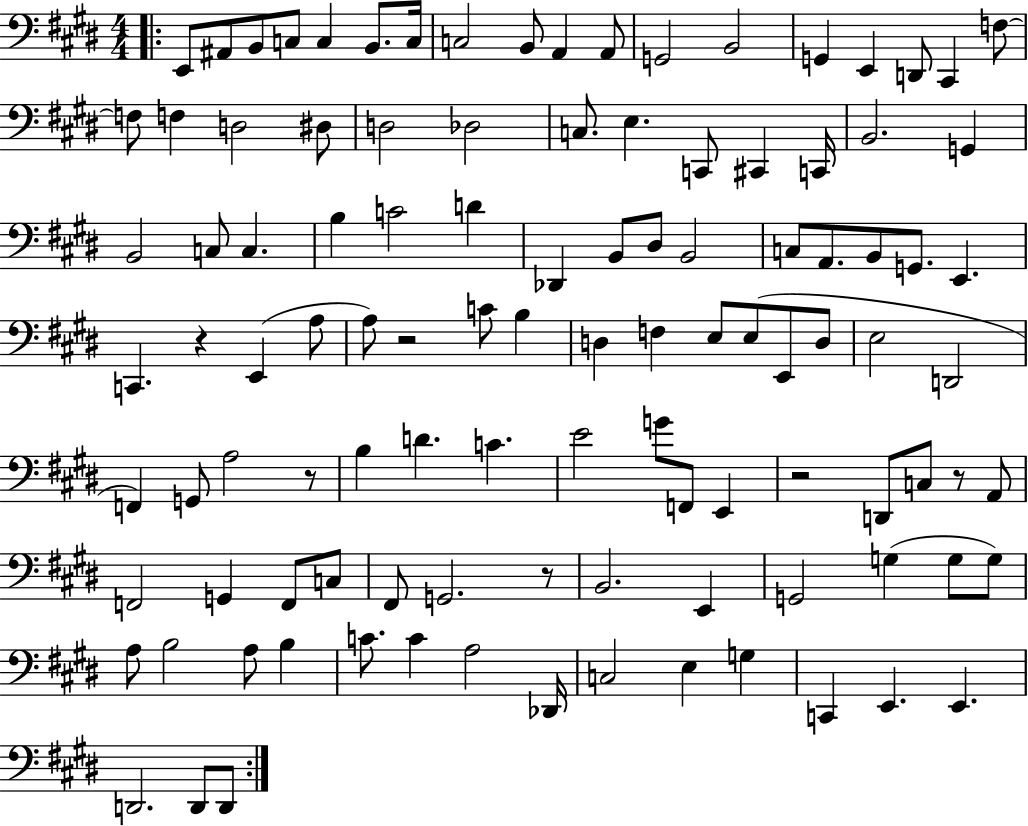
{
  \clef bass
  \numericTimeSignature
  \time 4/4
  \key e \major
  \repeat volta 2 { \bar ".|:" e,8 ais,8 b,8 c8 c4 b,8. c16 | c2 b,8 a,4 a,8 | g,2 b,2 | g,4 e,4 d,8 cis,4 f8~ | \break f8 f4 d2 dis8 | d2 des2 | c8. e4. c,8 cis,4 c,16 | b,2. g,4 | \break b,2 c8 c4. | b4 c'2 d'4 | des,4 b,8 dis8 b,2 | c8 a,8. b,8 g,8. e,4. | \break c,4. r4 e,4( a8 | a8) r2 c'8 b4 | d4 f4 e8 e8( e,8 d8 | e2 d,2 | \break f,4) g,8 a2 r8 | b4 d'4. c'4. | e'2 g'8 f,8 e,4 | r2 d,8 c8 r8 a,8 | \break f,2 g,4 f,8 c8 | fis,8 g,2. r8 | b,2. e,4 | g,2 g4( g8 g8) | \break a8 b2 a8 b4 | c'8. c'4 a2 des,16 | c2 e4 g4 | c,4 e,4. e,4. | \break d,2. d,8 d,8 | }
}